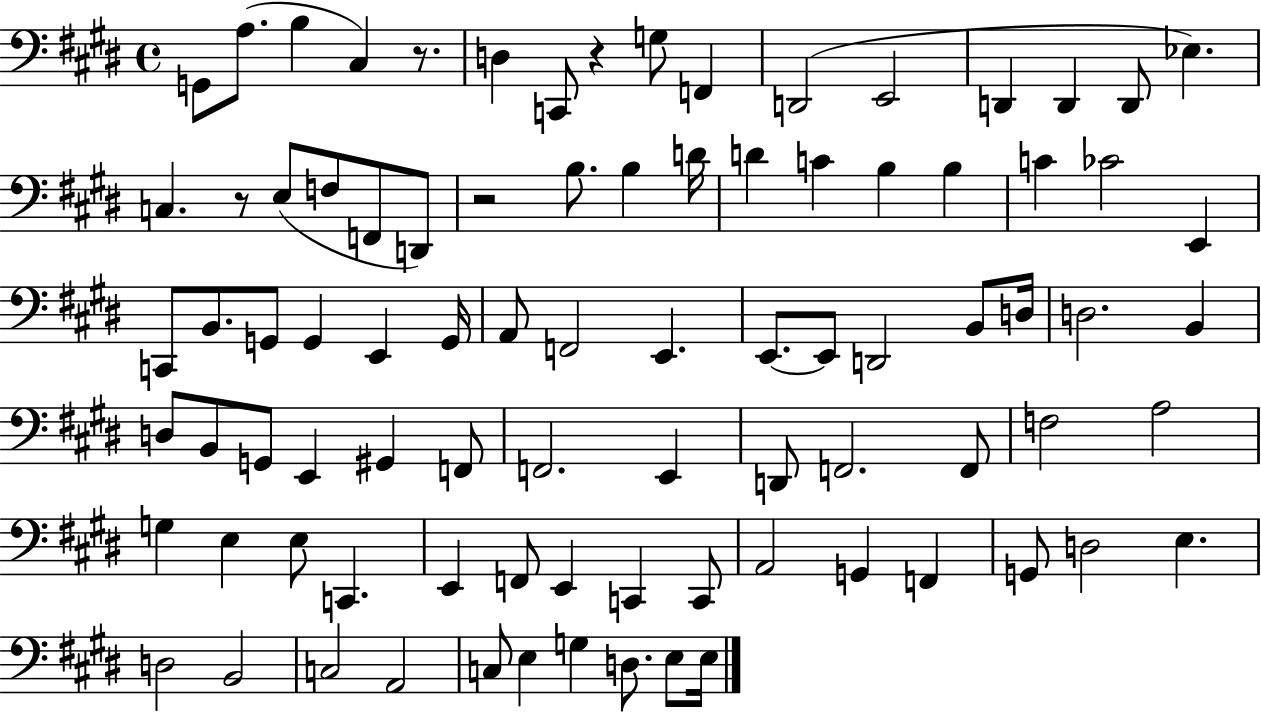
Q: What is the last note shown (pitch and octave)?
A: E3